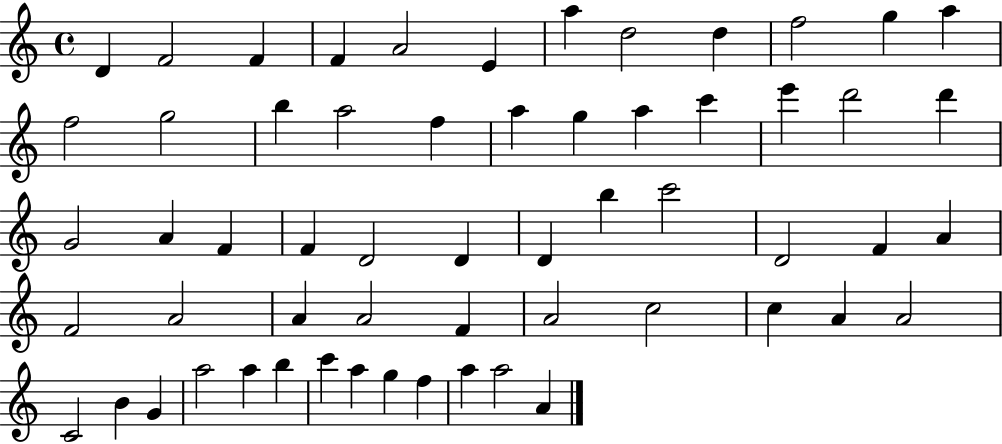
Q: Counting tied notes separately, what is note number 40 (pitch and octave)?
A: A4